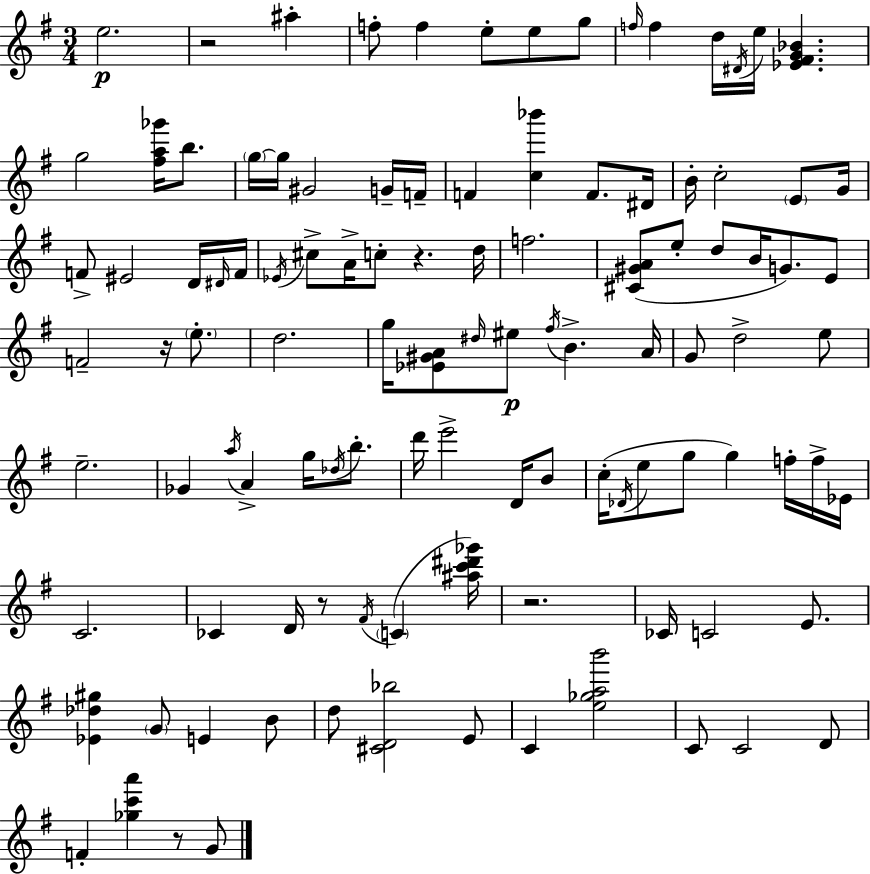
E5/h. R/h A#5/q F5/e F5/q E5/e E5/e G5/e {F5/s} F5/q D5/s {D#4/s} E5/s [Eb4,F#4,G4,Bb4]/q. G5/h [F#5,A5,Gb6]/s B5/e. G5/s G5/s G#4/h G4/s F4/s F4/q [C5,Bb6]/q F4/e. D#4/s B4/s C5/h E4/e G4/s F4/e E#4/h D4/s {D#4/s} F4/s {Eb4/s} C#5/e A4/s C5/e R/q. D5/s F5/h. [C#4,G#4,A4]/e E5/e D5/e B4/s G4/e. E4/e F4/h R/s E5/e. D5/h. G5/s [Eb4,G#4,A4]/e {D#5/s} E#5/e {F#5/s} B4/q. A4/s G4/e D5/h E5/e E5/h. Gb4/q {A5/s} A4/q G5/s {Db5/s} B5/e. D6/s E6/h D4/s B4/e C5/s {Db4/s} E5/e G5/e G5/q F5/s F5/s Eb4/s C4/h. Cb4/q D4/s R/e {F#4/s} C4/q [A#5,C6,D#6,Gb6]/s R/h. Cb4/s C4/h E4/e. [Eb4,Db5,G#5]/q G4/e E4/q B4/e D5/e [C#4,D4,Bb5]/h E4/e C4/q [E5,Gb5,A5,B6]/h C4/e C4/h D4/e F4/q [Gb5,C6,A6]/q R/e G4/e